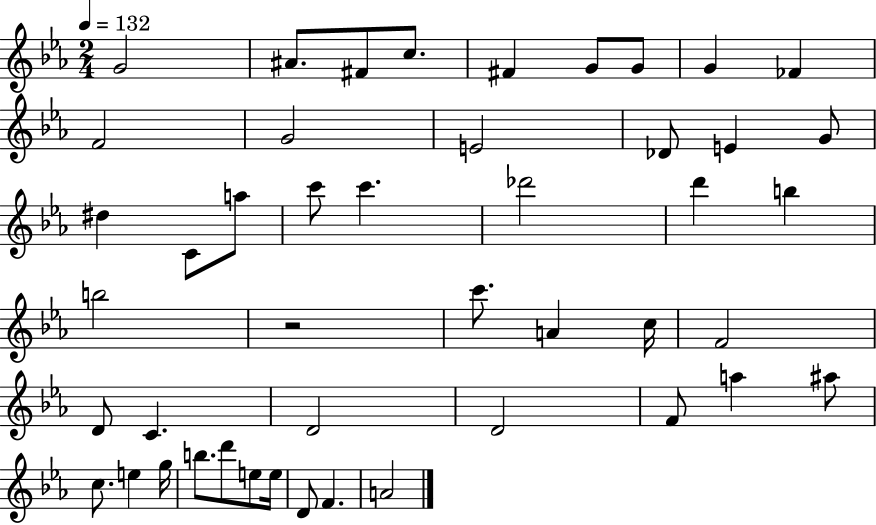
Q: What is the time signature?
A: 2/4